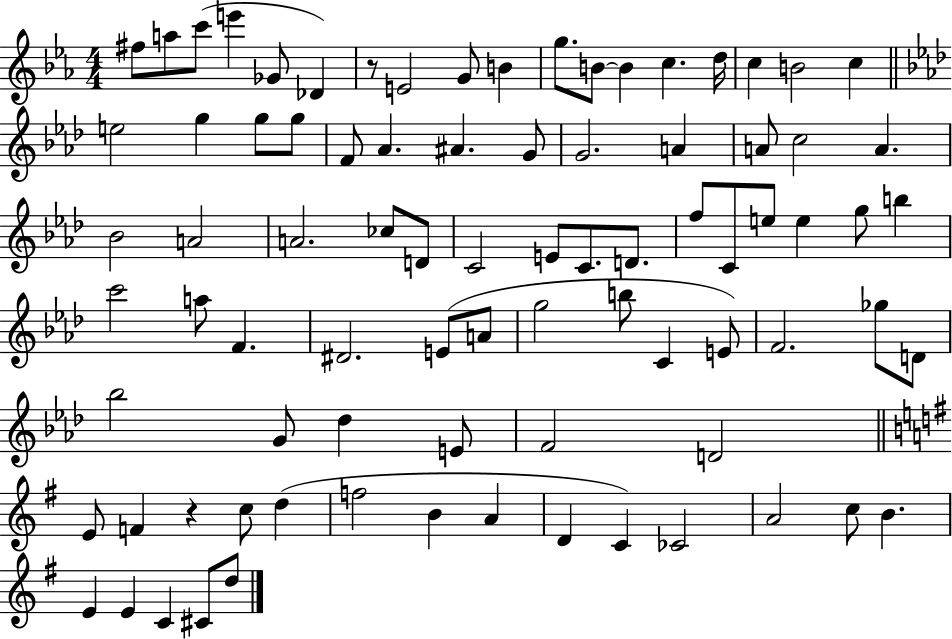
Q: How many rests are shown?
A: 2